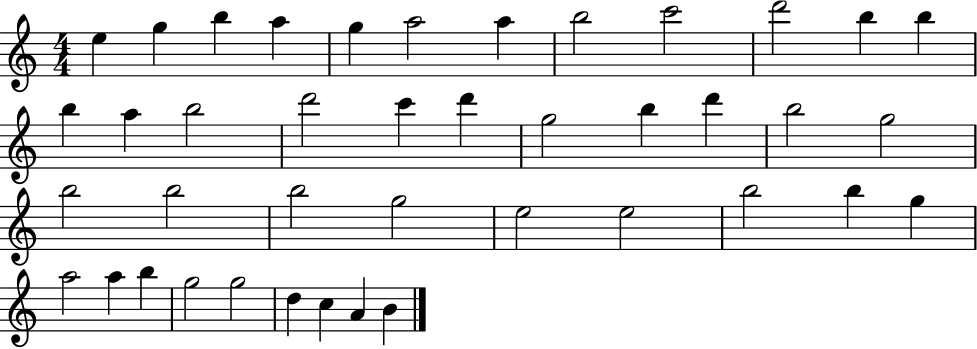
X:1
T:
M:4/4
L:1/8
K:C
e2 g2 b2 a2 | g2 a4 a2 | b4 c'4 | d'4 b2 b2 |
b2 a2 b4 | d'4 c'2 d'2 | g4 b2 d'2 | b4 g4 |
b4 b4 | b4 g4 | e4 e4 | b4 b2 g2 |
a4 a2 b2 | g4 g4 | d2 c2 A2 B2 |]